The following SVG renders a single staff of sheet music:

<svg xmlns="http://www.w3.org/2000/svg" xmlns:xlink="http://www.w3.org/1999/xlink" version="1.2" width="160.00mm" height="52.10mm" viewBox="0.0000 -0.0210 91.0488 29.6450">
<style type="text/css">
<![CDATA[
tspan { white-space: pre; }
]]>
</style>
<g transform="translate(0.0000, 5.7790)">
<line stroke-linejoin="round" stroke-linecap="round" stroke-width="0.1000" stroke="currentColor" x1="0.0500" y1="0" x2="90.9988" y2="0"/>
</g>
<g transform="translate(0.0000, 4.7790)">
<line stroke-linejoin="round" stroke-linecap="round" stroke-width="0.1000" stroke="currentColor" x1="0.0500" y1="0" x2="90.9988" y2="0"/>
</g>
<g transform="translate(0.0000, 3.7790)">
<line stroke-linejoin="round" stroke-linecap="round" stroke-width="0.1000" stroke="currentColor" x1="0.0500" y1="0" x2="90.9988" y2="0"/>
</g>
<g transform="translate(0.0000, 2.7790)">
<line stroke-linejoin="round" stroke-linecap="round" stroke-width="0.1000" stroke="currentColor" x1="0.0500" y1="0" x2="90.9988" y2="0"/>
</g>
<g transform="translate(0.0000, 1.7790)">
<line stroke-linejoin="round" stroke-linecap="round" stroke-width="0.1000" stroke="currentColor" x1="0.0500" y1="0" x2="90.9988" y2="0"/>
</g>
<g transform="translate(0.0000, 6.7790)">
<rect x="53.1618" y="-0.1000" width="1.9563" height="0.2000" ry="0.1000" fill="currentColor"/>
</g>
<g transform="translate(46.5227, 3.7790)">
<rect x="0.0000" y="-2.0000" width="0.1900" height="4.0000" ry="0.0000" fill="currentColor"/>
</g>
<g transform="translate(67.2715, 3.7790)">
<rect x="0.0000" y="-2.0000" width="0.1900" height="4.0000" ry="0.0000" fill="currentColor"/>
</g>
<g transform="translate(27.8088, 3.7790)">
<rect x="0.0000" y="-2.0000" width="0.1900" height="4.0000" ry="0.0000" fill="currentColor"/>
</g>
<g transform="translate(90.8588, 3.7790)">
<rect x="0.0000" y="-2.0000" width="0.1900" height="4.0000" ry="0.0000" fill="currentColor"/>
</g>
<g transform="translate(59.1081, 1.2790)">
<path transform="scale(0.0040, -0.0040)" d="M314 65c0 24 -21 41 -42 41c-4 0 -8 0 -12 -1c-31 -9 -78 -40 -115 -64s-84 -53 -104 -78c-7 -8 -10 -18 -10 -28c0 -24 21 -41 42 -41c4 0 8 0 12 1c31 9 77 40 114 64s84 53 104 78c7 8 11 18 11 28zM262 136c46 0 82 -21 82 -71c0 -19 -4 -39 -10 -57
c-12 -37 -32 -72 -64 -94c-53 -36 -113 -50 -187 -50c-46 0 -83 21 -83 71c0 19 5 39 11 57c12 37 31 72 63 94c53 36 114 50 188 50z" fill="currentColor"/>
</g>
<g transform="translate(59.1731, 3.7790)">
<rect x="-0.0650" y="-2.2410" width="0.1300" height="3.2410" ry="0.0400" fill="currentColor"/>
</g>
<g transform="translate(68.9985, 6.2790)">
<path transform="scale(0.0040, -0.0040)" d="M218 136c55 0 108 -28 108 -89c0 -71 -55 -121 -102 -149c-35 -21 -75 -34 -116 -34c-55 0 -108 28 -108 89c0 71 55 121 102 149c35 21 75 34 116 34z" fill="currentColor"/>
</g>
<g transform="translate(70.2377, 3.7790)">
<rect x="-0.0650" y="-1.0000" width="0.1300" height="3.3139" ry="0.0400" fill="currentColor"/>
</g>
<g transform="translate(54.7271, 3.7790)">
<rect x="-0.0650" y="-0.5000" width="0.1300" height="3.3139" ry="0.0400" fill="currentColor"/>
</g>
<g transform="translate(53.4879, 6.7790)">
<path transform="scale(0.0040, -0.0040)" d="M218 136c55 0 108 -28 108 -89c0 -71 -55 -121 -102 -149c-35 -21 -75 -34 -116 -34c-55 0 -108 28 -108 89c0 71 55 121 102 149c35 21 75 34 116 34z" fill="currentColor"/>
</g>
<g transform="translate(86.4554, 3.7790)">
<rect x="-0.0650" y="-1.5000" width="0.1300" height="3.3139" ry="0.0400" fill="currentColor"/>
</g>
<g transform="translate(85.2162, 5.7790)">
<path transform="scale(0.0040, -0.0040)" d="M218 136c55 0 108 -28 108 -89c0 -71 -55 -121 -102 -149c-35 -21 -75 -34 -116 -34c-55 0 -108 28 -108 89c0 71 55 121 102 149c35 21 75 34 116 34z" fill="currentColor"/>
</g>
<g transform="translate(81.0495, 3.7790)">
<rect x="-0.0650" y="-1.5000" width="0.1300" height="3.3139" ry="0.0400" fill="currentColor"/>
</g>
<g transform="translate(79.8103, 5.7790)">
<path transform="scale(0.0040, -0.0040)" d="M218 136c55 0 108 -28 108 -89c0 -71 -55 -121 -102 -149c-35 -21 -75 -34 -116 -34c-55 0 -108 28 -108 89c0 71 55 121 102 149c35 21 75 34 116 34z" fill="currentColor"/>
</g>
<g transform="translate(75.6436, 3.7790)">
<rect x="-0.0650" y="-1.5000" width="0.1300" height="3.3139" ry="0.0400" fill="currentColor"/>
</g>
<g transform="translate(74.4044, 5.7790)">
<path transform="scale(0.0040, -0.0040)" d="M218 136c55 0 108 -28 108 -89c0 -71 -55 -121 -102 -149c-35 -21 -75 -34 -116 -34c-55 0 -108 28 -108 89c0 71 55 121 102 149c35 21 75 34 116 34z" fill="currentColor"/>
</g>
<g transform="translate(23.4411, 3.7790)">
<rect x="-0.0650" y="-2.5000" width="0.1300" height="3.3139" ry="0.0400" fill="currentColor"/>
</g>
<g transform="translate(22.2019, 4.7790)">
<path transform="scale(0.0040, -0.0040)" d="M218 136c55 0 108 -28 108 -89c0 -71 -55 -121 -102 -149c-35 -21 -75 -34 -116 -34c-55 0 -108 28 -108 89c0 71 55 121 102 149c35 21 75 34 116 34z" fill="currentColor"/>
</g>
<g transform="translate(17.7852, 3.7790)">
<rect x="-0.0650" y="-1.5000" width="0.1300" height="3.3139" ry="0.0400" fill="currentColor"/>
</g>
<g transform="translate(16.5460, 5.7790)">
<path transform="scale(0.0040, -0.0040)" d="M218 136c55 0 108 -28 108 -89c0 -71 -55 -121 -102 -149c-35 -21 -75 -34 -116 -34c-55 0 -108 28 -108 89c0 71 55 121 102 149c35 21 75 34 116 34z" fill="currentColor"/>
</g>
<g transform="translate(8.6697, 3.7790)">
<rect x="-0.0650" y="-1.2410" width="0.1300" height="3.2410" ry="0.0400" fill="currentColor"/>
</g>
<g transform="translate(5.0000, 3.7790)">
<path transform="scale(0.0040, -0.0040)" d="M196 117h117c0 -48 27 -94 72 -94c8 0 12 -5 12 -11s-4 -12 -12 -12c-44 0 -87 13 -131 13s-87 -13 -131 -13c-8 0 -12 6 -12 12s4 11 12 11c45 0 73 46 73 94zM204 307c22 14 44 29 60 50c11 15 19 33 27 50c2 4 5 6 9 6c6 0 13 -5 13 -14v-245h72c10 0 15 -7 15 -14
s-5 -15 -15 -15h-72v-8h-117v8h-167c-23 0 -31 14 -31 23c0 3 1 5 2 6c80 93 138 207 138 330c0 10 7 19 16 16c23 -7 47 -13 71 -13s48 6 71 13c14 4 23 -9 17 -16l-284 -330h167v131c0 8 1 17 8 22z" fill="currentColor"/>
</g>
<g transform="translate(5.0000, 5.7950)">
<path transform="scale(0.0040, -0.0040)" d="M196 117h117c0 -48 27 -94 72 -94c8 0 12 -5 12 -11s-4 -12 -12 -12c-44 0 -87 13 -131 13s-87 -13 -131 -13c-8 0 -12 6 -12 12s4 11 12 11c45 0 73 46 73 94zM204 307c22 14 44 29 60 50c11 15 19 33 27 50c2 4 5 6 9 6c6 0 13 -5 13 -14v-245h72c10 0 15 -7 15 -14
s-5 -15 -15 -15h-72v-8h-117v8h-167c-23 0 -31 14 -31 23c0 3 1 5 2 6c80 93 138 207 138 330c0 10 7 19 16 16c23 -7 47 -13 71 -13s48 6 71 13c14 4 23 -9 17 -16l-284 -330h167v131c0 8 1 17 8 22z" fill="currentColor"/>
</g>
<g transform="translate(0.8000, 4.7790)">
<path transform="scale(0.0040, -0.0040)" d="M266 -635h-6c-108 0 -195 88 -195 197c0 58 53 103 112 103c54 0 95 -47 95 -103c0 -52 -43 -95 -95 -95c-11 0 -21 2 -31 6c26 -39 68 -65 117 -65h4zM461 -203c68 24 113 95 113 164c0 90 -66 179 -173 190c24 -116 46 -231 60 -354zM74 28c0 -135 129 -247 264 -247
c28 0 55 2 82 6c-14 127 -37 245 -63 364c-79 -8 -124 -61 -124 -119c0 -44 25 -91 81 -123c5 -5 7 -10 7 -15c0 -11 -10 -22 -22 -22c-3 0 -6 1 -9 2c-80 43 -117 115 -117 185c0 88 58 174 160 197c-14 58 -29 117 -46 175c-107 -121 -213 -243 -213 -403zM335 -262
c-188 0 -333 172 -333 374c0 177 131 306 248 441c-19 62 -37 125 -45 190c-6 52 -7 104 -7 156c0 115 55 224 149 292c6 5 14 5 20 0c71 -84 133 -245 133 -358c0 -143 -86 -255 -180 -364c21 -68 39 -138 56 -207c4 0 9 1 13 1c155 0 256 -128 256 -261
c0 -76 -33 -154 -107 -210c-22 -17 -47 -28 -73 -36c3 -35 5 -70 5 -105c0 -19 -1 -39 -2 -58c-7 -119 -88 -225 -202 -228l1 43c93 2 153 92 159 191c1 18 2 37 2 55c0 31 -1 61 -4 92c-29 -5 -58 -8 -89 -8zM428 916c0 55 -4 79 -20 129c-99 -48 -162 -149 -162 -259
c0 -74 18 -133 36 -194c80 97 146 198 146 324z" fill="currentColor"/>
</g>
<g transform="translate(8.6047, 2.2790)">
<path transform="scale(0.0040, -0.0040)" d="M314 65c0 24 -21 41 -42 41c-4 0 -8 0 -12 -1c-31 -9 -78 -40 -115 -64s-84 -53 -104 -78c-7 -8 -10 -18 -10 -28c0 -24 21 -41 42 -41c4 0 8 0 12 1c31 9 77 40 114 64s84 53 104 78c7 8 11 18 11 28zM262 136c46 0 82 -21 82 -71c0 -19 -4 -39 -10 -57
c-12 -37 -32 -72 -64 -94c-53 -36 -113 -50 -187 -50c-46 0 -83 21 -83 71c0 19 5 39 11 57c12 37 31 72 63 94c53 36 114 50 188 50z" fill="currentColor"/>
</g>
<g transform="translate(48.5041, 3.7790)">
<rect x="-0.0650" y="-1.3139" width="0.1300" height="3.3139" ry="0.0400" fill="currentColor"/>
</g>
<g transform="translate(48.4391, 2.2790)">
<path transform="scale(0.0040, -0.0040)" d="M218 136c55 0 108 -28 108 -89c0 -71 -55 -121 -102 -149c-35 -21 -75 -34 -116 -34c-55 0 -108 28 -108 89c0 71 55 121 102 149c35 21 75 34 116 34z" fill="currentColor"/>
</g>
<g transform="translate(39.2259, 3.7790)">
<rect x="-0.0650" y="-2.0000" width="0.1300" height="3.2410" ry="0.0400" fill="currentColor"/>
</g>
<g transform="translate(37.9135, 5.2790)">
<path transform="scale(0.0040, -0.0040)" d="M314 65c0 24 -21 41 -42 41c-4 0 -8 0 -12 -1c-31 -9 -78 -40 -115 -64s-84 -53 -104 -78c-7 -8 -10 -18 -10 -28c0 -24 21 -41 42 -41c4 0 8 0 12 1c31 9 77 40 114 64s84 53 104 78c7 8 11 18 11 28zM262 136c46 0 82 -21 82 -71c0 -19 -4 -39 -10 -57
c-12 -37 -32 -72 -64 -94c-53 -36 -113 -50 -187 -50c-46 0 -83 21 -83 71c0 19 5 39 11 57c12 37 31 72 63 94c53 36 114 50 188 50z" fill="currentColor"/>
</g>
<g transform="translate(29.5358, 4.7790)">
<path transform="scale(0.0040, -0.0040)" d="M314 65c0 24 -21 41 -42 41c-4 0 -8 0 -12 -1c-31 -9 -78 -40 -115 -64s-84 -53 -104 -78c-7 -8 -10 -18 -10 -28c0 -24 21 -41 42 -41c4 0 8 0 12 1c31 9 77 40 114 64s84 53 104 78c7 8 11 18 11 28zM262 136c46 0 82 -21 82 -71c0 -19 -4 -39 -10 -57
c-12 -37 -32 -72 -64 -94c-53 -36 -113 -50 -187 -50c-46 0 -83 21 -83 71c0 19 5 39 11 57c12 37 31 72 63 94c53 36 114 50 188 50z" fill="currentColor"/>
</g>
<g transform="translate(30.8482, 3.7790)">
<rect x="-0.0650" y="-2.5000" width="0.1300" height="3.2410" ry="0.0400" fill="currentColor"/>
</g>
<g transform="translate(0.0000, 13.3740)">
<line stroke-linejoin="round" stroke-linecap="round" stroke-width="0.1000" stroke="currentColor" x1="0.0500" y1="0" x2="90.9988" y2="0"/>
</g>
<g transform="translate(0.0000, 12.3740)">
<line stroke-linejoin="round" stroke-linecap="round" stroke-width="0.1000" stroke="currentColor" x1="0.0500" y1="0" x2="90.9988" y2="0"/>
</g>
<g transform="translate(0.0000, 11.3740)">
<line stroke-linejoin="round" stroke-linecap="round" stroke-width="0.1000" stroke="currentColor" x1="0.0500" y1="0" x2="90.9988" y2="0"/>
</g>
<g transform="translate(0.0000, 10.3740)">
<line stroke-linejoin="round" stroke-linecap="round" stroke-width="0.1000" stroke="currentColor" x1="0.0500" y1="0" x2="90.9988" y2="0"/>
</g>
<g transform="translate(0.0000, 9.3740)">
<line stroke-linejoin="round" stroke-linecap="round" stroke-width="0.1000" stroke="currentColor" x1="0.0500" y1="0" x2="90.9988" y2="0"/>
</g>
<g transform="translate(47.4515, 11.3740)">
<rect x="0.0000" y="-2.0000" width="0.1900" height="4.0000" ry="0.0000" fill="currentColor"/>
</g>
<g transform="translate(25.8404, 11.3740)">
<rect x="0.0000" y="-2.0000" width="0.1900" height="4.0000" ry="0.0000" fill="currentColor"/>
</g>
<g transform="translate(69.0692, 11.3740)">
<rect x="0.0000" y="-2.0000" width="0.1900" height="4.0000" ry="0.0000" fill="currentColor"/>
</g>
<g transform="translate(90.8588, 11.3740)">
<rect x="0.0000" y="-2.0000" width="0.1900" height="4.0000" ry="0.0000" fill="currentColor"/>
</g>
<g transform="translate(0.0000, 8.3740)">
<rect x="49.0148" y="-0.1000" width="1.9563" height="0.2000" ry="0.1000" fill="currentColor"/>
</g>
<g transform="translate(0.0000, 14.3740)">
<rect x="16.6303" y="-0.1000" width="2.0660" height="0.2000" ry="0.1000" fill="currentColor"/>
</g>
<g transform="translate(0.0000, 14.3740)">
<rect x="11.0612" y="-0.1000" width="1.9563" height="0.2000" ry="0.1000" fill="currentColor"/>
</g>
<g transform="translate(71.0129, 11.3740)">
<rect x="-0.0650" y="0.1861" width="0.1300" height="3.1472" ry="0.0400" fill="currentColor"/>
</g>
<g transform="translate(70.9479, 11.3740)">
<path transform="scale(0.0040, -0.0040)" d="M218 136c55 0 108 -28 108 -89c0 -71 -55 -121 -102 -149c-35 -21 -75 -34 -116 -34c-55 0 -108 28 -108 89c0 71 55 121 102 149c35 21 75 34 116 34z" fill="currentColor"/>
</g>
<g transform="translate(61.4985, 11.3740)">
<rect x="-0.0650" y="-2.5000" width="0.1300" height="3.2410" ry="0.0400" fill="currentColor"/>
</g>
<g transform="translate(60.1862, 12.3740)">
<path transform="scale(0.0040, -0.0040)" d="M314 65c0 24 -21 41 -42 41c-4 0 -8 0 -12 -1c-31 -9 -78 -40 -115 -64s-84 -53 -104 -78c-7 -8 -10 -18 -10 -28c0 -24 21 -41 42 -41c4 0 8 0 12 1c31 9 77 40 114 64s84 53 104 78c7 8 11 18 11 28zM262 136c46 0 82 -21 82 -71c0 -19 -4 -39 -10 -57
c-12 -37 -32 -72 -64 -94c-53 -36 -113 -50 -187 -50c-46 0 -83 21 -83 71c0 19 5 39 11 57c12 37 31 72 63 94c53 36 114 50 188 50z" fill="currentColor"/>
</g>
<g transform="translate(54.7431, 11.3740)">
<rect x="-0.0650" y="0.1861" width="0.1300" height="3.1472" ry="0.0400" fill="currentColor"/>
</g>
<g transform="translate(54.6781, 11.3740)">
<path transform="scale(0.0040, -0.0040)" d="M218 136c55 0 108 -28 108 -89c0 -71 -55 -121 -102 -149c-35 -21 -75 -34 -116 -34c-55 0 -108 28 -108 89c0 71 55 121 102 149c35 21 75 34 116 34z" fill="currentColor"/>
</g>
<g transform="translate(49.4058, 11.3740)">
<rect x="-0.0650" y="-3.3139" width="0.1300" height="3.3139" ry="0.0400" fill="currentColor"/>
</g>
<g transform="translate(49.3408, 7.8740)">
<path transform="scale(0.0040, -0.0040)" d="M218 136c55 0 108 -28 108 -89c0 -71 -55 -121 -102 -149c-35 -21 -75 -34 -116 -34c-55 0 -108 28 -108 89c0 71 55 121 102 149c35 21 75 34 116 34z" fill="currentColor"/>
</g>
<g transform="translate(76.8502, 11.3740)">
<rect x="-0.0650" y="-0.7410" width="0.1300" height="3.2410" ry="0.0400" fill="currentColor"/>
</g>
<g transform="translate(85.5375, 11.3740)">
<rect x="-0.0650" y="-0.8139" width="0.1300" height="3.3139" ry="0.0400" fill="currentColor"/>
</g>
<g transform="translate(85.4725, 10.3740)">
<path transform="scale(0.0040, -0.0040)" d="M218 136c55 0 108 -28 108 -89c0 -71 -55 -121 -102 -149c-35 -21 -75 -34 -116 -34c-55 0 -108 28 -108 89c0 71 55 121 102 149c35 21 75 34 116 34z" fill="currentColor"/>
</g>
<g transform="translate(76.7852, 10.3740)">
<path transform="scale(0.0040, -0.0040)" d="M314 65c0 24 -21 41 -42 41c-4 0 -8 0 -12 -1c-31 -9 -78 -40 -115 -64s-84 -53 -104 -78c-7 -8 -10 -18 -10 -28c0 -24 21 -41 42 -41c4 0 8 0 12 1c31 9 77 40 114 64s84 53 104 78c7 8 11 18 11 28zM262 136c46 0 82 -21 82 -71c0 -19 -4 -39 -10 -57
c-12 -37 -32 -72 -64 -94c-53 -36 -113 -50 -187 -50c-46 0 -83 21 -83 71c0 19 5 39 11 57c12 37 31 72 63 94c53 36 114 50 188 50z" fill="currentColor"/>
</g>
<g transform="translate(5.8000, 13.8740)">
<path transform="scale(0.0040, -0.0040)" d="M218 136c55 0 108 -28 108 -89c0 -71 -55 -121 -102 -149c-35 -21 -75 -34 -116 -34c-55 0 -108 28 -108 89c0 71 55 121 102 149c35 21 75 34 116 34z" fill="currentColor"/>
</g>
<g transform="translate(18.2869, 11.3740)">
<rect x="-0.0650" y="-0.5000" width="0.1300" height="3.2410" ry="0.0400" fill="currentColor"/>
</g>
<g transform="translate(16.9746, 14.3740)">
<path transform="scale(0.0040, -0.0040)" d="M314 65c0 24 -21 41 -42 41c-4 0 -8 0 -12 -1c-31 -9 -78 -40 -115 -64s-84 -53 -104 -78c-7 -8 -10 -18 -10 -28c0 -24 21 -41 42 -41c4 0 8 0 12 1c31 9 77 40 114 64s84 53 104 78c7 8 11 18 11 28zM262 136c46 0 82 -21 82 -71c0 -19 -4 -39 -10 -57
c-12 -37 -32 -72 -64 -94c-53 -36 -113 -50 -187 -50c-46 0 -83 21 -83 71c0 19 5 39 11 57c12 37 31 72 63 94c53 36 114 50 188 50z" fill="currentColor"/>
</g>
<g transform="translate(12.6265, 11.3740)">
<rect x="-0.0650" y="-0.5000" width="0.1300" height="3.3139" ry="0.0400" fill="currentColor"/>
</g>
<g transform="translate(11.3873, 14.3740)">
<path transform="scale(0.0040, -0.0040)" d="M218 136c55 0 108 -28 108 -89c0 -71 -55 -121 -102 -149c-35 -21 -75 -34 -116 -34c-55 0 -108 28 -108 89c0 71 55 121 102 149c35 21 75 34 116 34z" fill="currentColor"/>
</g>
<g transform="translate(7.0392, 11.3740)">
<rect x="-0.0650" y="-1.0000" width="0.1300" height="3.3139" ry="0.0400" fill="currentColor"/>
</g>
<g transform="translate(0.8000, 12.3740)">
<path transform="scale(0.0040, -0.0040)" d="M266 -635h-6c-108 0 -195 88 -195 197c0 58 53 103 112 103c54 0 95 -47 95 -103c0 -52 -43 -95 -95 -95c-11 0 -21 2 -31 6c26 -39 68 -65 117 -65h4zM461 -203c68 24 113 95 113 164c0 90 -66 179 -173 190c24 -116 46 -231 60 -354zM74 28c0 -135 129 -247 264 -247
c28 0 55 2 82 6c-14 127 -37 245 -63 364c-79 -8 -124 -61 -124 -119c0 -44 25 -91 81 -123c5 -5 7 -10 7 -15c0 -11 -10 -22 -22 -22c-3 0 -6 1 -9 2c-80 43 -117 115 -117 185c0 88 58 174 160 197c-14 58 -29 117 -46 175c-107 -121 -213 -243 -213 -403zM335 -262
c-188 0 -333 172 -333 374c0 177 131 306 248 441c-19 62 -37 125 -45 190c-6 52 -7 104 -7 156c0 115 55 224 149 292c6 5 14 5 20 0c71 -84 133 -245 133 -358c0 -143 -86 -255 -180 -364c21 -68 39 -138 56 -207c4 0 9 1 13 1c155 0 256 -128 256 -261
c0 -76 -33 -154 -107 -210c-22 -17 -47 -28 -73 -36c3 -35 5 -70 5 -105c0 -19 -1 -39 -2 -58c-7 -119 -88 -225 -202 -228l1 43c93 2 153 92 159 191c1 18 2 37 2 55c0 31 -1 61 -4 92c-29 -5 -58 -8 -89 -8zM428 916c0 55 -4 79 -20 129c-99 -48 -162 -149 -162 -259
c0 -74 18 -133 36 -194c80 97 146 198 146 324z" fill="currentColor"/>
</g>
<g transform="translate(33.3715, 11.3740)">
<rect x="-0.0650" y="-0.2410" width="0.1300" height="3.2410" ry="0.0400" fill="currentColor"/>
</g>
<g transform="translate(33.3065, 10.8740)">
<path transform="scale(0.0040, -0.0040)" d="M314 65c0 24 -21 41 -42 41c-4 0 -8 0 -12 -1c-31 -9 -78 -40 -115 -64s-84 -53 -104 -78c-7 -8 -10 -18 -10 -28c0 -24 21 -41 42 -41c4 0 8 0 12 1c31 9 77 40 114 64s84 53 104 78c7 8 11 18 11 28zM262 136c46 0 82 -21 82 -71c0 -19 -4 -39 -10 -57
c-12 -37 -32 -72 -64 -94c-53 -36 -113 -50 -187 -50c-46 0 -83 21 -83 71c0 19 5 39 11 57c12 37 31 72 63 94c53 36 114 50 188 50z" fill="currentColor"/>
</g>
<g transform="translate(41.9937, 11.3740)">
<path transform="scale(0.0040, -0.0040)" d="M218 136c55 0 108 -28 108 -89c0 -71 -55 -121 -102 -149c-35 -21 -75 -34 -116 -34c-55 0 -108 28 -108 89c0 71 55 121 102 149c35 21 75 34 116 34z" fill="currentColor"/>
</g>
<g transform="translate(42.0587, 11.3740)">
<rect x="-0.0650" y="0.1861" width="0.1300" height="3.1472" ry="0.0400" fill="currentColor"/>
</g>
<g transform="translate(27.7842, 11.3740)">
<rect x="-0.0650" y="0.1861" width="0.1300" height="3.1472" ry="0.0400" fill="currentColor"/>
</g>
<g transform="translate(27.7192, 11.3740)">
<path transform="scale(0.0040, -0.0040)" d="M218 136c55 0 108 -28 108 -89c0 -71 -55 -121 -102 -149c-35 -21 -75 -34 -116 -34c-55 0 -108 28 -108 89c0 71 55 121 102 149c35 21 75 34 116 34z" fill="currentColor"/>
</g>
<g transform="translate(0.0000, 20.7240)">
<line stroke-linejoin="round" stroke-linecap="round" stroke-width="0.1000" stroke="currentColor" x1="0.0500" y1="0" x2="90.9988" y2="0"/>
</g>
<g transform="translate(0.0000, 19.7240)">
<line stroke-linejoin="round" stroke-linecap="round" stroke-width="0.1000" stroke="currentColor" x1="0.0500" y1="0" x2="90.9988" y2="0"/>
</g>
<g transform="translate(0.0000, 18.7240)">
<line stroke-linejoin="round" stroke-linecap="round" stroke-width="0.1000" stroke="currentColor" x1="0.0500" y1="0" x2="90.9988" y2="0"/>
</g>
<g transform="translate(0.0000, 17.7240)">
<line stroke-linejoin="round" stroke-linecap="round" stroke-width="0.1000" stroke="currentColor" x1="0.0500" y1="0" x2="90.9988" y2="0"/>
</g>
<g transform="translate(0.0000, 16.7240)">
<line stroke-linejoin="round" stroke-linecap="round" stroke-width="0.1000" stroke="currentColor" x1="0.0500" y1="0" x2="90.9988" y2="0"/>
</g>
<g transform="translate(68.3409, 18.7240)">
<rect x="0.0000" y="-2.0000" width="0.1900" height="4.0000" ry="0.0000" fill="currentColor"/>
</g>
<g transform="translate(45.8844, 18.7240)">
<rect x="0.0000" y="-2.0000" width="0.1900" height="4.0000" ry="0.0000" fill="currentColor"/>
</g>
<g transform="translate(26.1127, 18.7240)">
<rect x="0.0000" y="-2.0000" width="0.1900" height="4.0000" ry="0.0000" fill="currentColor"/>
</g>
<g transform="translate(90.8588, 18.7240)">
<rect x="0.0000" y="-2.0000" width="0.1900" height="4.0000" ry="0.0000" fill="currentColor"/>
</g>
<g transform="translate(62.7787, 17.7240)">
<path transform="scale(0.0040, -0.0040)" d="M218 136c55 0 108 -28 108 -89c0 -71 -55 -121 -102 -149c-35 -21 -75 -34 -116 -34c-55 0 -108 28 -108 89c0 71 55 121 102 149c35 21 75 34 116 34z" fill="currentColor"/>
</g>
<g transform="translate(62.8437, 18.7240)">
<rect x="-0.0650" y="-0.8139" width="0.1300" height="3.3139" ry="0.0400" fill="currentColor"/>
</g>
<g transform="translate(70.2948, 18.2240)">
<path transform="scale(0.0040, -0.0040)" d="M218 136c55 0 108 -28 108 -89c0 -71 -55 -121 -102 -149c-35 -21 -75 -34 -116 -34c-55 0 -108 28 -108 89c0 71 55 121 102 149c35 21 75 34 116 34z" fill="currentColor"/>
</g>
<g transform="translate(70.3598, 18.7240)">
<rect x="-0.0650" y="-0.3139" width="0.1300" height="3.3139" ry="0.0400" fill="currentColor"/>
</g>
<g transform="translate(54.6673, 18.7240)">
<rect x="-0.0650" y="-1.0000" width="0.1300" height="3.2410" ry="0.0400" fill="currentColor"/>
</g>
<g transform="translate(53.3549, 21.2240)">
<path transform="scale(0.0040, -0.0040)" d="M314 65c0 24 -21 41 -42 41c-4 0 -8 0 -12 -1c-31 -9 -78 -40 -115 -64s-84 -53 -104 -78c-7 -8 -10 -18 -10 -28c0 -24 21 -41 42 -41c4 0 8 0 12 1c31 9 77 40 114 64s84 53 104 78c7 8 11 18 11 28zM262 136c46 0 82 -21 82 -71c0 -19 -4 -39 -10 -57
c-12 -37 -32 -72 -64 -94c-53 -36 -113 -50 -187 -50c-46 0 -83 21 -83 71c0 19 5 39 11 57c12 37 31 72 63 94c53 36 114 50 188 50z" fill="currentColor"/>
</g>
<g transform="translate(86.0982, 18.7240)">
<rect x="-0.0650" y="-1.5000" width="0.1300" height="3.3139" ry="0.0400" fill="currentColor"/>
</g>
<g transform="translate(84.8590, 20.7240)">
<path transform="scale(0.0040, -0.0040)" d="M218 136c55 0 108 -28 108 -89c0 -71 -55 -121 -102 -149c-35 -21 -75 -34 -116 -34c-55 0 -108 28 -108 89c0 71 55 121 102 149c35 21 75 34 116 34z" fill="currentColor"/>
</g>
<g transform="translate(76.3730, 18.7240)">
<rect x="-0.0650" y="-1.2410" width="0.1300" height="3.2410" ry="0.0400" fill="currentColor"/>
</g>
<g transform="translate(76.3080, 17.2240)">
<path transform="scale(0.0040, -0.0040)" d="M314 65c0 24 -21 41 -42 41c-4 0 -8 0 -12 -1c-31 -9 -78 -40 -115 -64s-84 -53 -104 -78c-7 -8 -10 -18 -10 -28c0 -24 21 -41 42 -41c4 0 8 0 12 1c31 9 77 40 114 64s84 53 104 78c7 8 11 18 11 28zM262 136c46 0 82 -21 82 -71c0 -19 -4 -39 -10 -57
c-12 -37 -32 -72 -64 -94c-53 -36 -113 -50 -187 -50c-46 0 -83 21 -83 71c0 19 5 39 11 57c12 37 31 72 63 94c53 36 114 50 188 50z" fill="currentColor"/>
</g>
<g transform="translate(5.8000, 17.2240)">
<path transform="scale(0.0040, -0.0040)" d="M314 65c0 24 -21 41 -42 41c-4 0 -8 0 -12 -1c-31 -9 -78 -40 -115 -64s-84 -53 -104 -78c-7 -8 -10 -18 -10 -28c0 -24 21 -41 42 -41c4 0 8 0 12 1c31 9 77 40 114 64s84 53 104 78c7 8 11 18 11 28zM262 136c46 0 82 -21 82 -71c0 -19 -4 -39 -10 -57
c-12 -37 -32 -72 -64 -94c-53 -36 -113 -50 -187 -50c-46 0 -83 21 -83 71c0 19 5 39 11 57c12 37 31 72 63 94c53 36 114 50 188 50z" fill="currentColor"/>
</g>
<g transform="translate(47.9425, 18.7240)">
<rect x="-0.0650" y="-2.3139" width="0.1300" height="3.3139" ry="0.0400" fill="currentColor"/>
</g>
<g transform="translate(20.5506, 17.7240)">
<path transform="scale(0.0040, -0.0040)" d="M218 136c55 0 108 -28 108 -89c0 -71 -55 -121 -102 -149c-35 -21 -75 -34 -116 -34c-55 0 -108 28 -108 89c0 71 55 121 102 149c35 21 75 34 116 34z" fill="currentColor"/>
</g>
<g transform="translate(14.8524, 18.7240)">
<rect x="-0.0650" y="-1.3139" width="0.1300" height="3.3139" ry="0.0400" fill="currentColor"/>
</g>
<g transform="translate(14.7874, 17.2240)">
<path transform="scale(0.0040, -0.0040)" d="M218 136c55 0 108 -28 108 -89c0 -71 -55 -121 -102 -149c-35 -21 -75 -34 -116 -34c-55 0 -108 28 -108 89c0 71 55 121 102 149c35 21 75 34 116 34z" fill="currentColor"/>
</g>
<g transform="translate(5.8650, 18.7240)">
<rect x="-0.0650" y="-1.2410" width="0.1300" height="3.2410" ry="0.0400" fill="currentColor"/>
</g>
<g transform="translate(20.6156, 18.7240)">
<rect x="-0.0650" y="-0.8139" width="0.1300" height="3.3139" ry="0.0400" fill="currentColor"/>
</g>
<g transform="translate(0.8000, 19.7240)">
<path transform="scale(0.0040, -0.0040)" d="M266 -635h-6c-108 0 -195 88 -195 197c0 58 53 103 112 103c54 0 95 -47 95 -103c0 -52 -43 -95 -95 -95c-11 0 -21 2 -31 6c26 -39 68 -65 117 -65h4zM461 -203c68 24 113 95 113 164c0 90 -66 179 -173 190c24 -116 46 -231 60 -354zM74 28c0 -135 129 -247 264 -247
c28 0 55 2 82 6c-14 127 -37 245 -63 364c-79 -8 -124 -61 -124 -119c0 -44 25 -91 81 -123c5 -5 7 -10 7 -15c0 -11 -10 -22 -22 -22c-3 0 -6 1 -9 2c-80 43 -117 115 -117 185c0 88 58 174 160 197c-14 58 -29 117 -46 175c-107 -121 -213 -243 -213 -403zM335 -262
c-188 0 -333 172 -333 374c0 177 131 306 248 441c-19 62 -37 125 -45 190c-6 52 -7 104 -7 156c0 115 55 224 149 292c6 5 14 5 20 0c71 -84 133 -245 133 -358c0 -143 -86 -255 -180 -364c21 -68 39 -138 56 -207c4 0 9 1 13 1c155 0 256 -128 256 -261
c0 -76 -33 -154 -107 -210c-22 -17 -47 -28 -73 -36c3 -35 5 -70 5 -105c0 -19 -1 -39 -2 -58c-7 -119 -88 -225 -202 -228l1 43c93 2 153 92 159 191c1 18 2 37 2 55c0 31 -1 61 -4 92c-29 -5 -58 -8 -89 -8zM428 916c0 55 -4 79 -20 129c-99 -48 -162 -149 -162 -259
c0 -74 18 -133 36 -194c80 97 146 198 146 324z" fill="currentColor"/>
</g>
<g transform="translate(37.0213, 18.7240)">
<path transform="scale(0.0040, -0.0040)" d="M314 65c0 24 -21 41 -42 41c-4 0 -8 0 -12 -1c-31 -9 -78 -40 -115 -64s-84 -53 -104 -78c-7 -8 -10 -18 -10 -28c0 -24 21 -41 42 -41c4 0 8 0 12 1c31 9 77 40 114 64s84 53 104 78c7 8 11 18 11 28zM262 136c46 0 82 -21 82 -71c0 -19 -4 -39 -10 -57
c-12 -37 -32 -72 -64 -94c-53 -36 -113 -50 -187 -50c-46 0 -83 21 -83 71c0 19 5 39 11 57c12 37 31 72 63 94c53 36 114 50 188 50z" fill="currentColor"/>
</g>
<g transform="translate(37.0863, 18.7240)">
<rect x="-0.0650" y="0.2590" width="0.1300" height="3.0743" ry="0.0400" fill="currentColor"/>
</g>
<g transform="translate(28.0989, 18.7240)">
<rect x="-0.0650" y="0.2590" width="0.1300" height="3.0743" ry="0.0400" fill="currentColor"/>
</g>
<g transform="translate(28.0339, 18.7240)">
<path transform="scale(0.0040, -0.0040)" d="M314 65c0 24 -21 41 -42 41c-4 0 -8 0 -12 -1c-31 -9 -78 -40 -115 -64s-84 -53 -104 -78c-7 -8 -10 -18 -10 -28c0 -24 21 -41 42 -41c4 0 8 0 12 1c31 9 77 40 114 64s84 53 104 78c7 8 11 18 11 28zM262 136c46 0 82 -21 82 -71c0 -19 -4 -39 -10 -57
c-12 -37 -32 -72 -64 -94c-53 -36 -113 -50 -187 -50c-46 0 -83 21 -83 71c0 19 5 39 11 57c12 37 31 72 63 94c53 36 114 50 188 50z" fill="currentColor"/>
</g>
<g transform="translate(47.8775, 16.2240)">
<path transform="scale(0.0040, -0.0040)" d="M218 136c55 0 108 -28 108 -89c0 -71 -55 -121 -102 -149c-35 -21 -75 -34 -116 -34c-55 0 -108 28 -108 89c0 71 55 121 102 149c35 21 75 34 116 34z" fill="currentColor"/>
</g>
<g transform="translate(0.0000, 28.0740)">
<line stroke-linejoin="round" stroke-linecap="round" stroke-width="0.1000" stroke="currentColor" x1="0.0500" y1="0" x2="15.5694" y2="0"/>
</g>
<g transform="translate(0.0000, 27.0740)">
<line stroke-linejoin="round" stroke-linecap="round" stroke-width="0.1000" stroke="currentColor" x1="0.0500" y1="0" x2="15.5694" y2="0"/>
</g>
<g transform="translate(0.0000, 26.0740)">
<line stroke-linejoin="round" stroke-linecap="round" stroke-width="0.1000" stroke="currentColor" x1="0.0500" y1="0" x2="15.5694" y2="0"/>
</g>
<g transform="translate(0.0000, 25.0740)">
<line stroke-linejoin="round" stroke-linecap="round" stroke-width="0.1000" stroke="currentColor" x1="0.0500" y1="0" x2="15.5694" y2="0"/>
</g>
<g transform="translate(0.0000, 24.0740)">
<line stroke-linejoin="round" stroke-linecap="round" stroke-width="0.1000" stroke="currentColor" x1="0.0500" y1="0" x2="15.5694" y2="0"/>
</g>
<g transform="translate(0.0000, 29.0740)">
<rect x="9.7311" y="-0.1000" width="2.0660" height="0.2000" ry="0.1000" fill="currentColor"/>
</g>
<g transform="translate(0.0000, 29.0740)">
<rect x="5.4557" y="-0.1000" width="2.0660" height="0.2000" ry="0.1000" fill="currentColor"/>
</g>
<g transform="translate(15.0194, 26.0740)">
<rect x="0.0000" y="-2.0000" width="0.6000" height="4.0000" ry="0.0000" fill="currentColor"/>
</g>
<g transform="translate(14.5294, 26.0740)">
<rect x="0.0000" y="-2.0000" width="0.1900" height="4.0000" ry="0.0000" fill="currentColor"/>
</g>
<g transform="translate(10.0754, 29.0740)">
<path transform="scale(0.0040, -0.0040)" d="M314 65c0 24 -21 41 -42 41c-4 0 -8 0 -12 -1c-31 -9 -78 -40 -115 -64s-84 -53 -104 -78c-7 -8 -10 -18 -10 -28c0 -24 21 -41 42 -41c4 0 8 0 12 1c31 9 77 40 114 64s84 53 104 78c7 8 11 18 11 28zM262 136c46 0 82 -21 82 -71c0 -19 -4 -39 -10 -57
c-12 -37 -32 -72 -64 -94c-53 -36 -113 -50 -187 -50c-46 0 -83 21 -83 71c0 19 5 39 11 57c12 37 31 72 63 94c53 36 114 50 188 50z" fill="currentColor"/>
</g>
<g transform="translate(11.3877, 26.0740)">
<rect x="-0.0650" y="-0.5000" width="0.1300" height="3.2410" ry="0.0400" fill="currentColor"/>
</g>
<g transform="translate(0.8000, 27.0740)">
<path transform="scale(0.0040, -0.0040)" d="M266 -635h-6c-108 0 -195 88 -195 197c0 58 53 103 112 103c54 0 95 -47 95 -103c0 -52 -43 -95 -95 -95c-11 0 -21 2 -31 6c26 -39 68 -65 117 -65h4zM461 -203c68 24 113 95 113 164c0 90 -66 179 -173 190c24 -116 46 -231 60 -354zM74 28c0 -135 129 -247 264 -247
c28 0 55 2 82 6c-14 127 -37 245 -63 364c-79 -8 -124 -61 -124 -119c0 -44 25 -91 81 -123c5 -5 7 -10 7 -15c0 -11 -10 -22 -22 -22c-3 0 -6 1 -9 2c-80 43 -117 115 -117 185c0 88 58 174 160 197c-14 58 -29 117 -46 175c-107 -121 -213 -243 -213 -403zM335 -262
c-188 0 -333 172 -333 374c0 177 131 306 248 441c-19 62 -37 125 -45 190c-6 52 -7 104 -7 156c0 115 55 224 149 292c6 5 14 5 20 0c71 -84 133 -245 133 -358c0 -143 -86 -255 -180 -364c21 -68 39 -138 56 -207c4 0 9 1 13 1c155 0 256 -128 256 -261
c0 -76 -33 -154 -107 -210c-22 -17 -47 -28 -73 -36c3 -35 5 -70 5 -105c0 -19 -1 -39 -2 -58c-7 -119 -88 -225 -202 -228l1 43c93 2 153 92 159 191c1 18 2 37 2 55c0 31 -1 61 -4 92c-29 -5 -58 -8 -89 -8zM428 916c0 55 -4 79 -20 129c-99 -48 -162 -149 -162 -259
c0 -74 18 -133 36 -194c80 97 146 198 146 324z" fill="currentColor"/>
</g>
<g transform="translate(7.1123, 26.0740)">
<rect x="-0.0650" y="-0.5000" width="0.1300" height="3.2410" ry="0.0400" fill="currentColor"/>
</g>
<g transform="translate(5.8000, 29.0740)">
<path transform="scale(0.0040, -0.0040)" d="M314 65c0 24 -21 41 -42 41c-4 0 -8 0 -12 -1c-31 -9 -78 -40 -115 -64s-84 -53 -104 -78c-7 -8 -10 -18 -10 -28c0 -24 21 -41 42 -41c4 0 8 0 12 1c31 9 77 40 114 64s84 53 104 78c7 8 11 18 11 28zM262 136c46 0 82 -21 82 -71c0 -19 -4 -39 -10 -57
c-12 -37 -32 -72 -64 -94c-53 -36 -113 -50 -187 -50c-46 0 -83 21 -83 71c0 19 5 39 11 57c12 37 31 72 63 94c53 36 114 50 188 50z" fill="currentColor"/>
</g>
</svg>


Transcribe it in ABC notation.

X:1
T:
M:4/4
L:1/8
K:C
e4 E2 G2 | G4 F4 | e2 C2 g4 | D2 E2 E2 E2 |
D2 C2 C4 | B2 c4 B2 | b2 B2 G4 | B2 d4 d2 |
e4 e2 d2 | B4 B4 | g2 D4 d2 | c2 e4 E2 |
C4 C4 |]